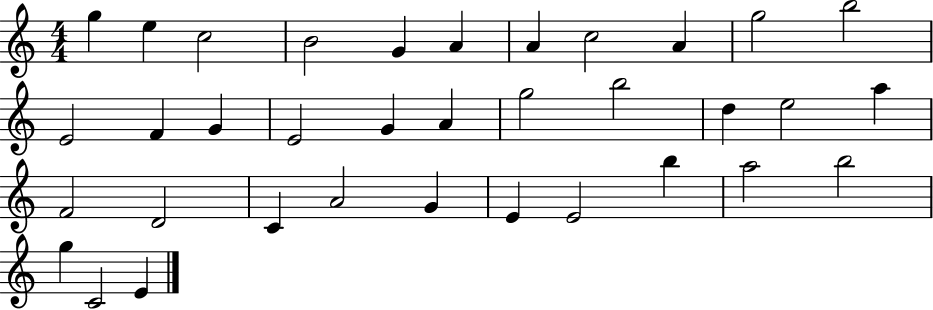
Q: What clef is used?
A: treble